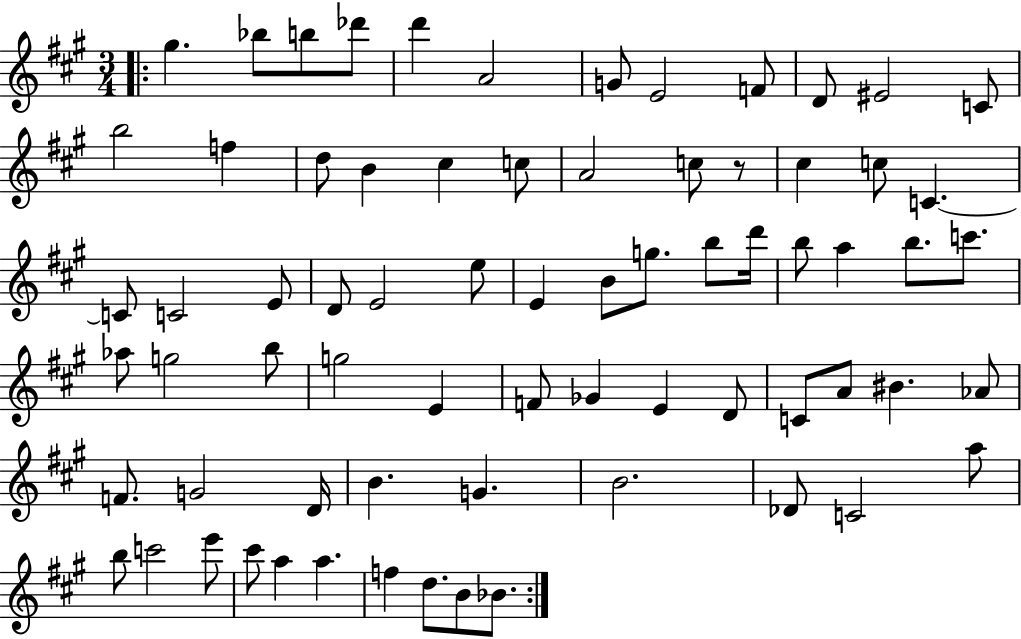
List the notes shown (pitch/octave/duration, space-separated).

G#5/q. Bb5/e B5/e Db6/e D6/q A4/h G4/e E4/h F4/e D4/e E#4/h C4/e B5/h F5/q D5/e B4/q C#5/q C5/e A4/h C5/e R/e C#5/q C5/e C4/q. C4/e C4/h E4/e D4/e E4/h E5/e E4/q B4/e G5/e. B5/e D6/s B5/e A5/q B5/e. C6/e. Ab5/e G5/h B5/e G5/h E4/q F4/e Gb4/q E4/q D4/e C4/e A4/e B#4/q. Ab4/e F4/e. G4/h D4/s B4/q. G4/q. B4/h. Db4/e C4/h A5/e B5/e C6/h E6/e C#6/e A5/q A5/q. F5/q D5/e. B4/e Bb4/e.